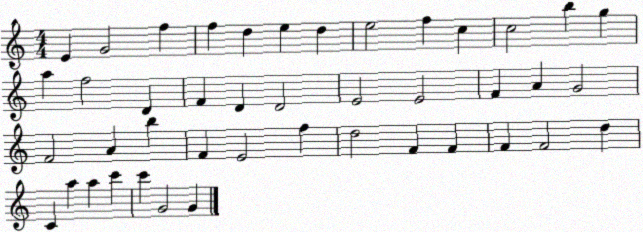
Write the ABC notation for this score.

X:1
T:
M:4/4
L:1/8
K:C
E2 G4 f2 | f2 d2 e2 d2 | e4 f2 c2 | c4 b2 g2 |
a2 f4 D2 | F2 D2 D4 | E4 E4 | F2 A2 G4 |
F4 A2 b2 | F2 E4 f2 | d4 F2 F2 | F2 F4 d2 |
C2 a2 a2 c'2 | c'2 G4 G2 |]